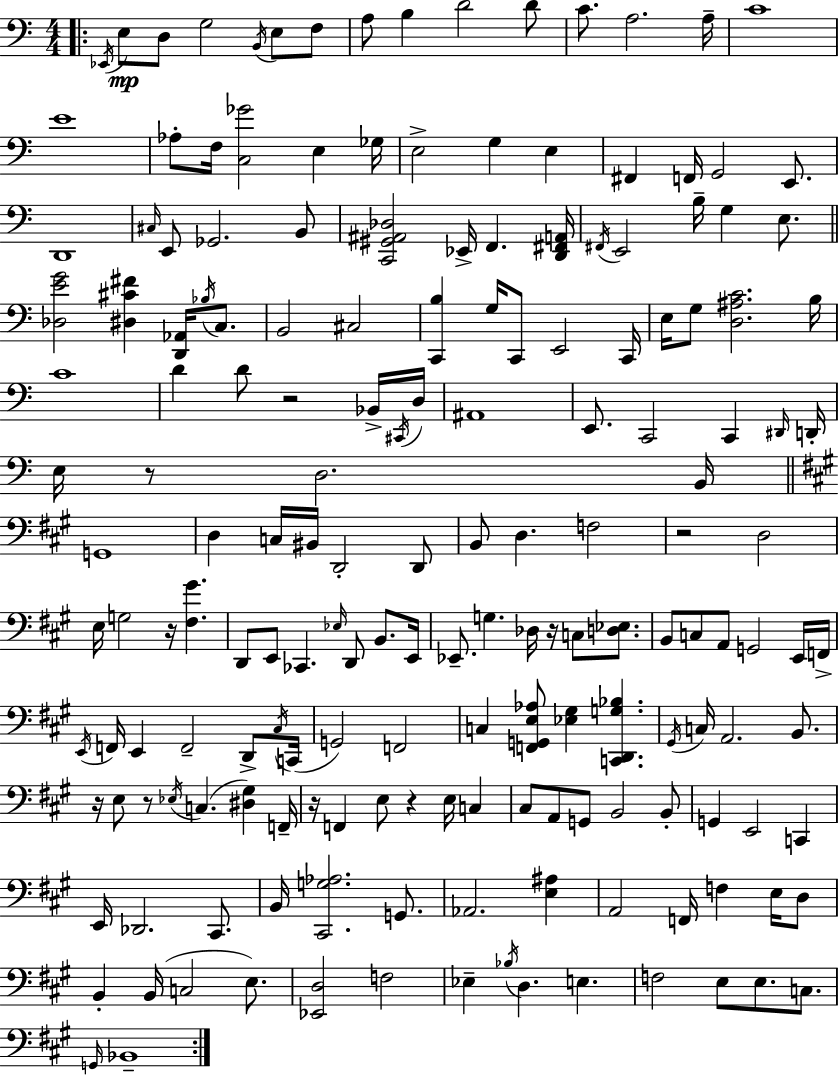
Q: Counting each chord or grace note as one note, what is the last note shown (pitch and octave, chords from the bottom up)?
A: Bb2